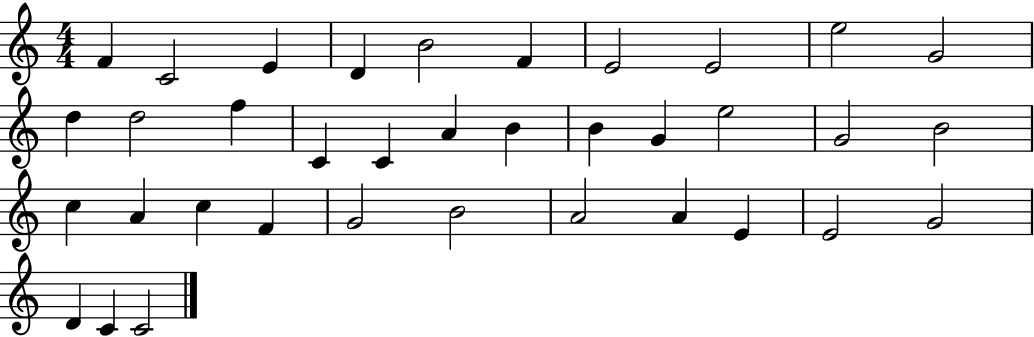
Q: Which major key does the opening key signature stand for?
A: C major